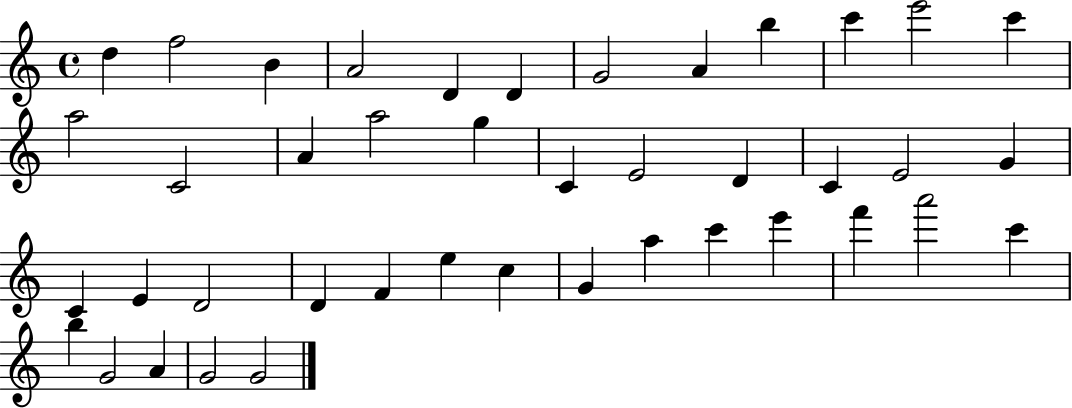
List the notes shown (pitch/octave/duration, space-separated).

D5/q F5/h B4/q A4/h D4/q D4/q G4/h A4/q B5/q C6/q E6/h C6/q A5/h C4/h A4/q A5/h G5/q C4/q E4/h D4/q C4/q E4/h G4/q C4/q E4/q D4/h D4/q F4/q E5/q C5/q G4/q A5/q C6/q E6/q F6/q A6/h C6/q B5/q G4/h A4/q G4/h G4/h